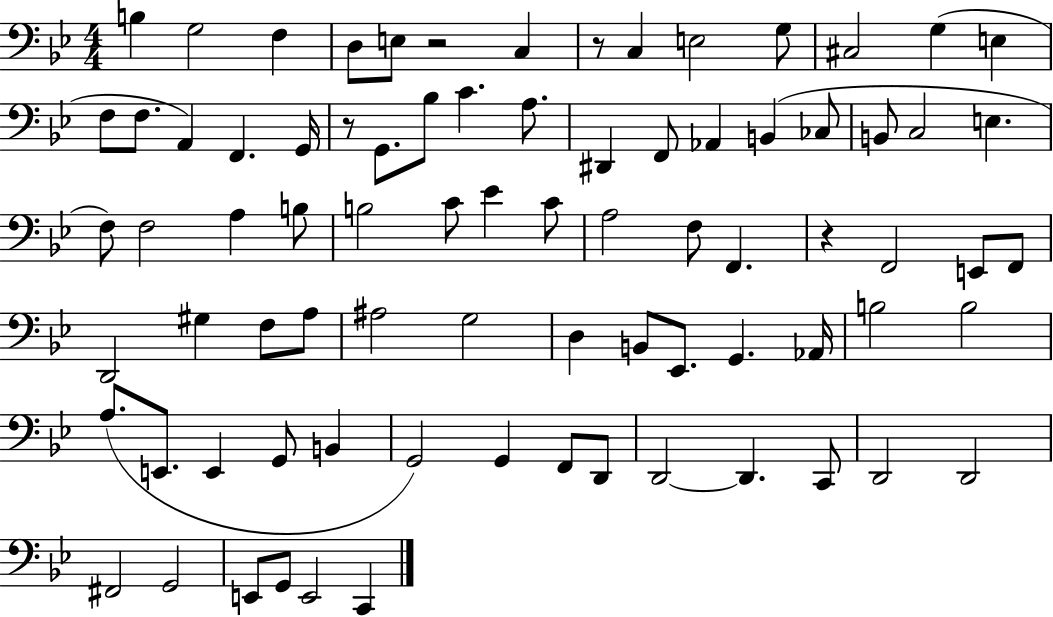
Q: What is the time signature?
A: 4/4